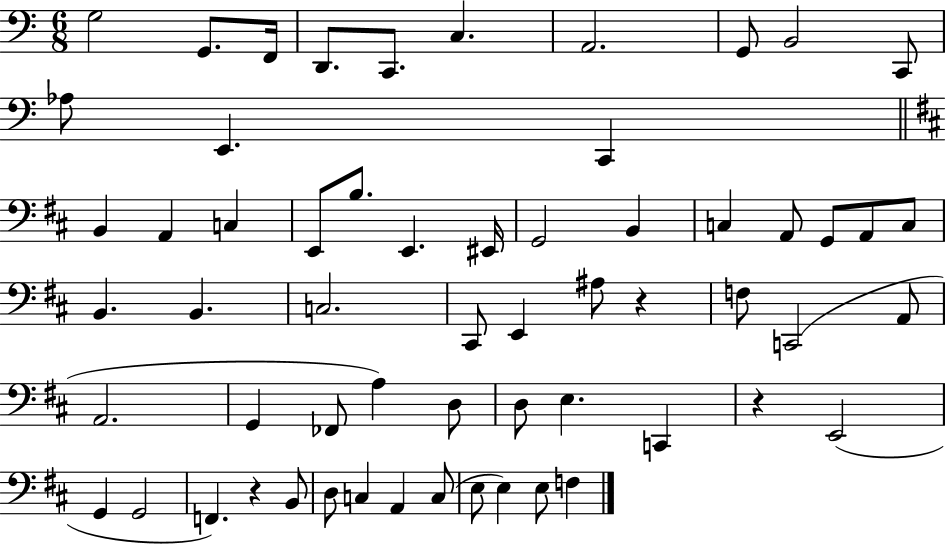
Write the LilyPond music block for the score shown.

{
  \clef bass
  \numericTimeSignature
  \time 6/8
  \key c \major
  g2 g,8. f,16 | d,8. c,8. c4. | a,2. | g,8 b,2 c,8 | \break aes8 e,4. c,4 | \bar "||" \break \key d \major b,4 a,4 c4 | e,8 b8. e,4. eis,16 | g,2 b,4 | c4 a,8 g,8 a,8 c8 | \break b,4. b,4. | c2. | cis,8 e,4 ais8 r4 | f8 c,2( a,8 | \break a,2. | g,4 fes,8 a4) d8 | d8 e4. c,4 | r4 e,2( | \break g,4 g,2 | f,4.) r4 b,8 | d8 c4 a,4 c8( | e8 e4) e8 f4 | \break \bar "|."
}